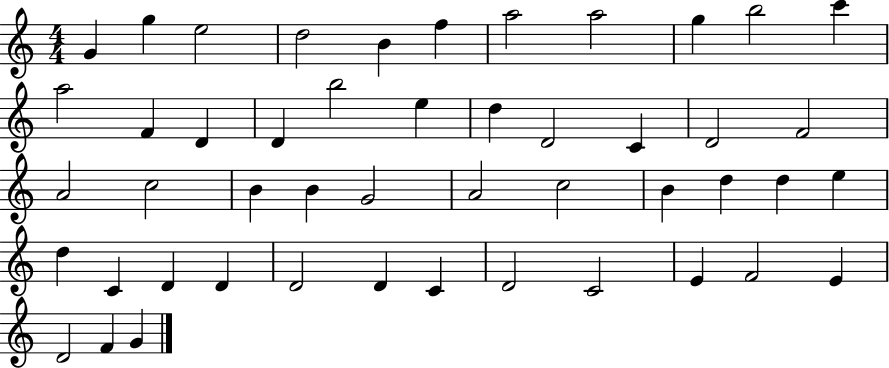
{
  \clef treble
  \numericTimeSignature
  \time 4/4
  \key c \major
  g'4 g''4 e''2 | d''2 b'4 f''4 | a''2 a''2 | g''4 b''2 c'''4 | \break a''2 f'4 d'4 | d'4 b''2 e''4 | d''4 d'2 c'4 | d'2 f'2 | \break a'2 c''2 | b'4 b'4 g'2 | a'2 c''2 | b'4 d''4 d''4 e''4 | \break d''4 c'4 d'4 d'4 | d'2 d'4 c'4 | d'2 c'2 | e'4 f'2 e'4 | \break d'2 f'4 g'4 | \bar "|."
}